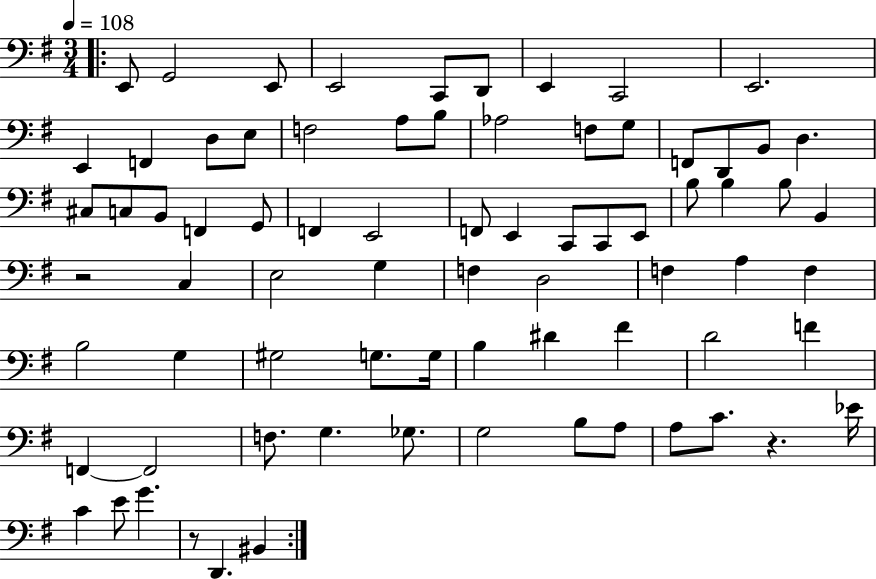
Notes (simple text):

E2/e G2/h E2/e E2/h C2/e D2/e E2/q C2/h E2/h. E2/q F2/q D3/e E3/e F3/h A3/e B3/e Ab3/h F3/e G3/e F2/e D2/e B2/e D3/q. C#3/e C3/e B2/e F2/q G2/e F2/q E2/h F2/e E2/q C2/e C2/e E2/e B3/e B3/q B3/e B2/q R/h C3/q E3/h G3/q F3/q D3/h F3/q A3/q F3/q B3/h G3/q G#3/h G3/e. G3/s B3/q D#4/q F#4/q D4/h F4/q F2/q F2/h F3/e. G3/q. Gb3/e. G3/h B3/e A3/e A3/e C4/e. R/q. Eb4/s C4/q E4/e G4/q. R/e D2/q. B#2/q